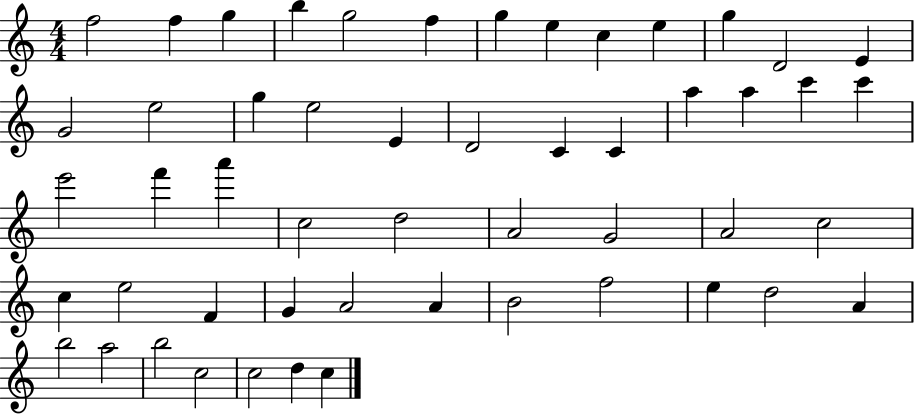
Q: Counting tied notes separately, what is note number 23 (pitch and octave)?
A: A5